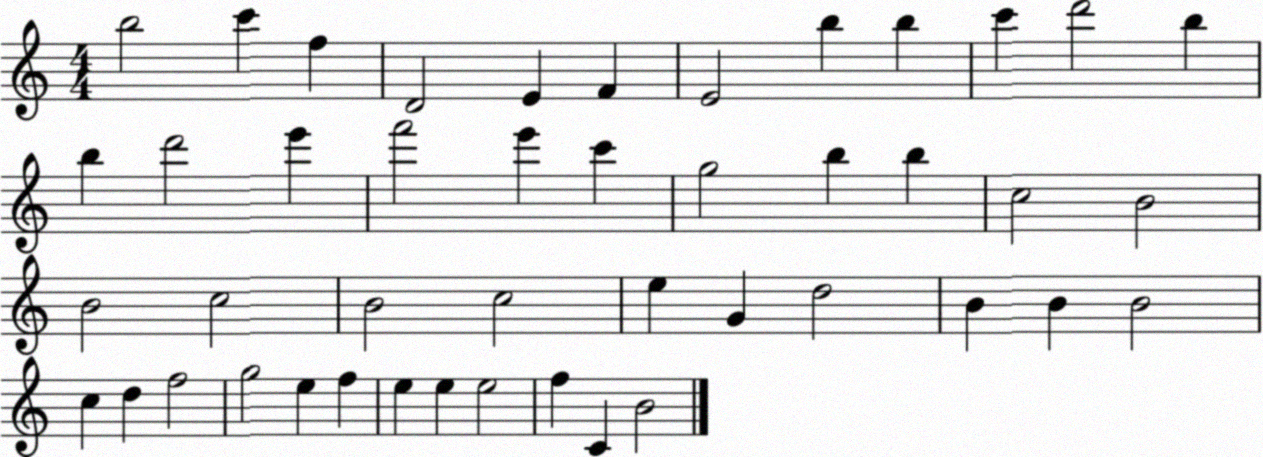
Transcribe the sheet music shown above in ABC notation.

X:1
T:
M:4/4
L:1/8
K:C
b4 c'2 f2 | D4 E2 F2 | E4 b2 b2 | c'2 d'4 b2 |
b2 d'4 e'2 | f'4 e'2 c'2 | g4 b2 b2 | c4 B4 |
B4 c4 | B4 c4 | e2 G2 d4 | B2 B2 B4 |
c2 d2 f4 | g4 e2 f2 | e2 e2 e4 | f2 C2 B4 |]